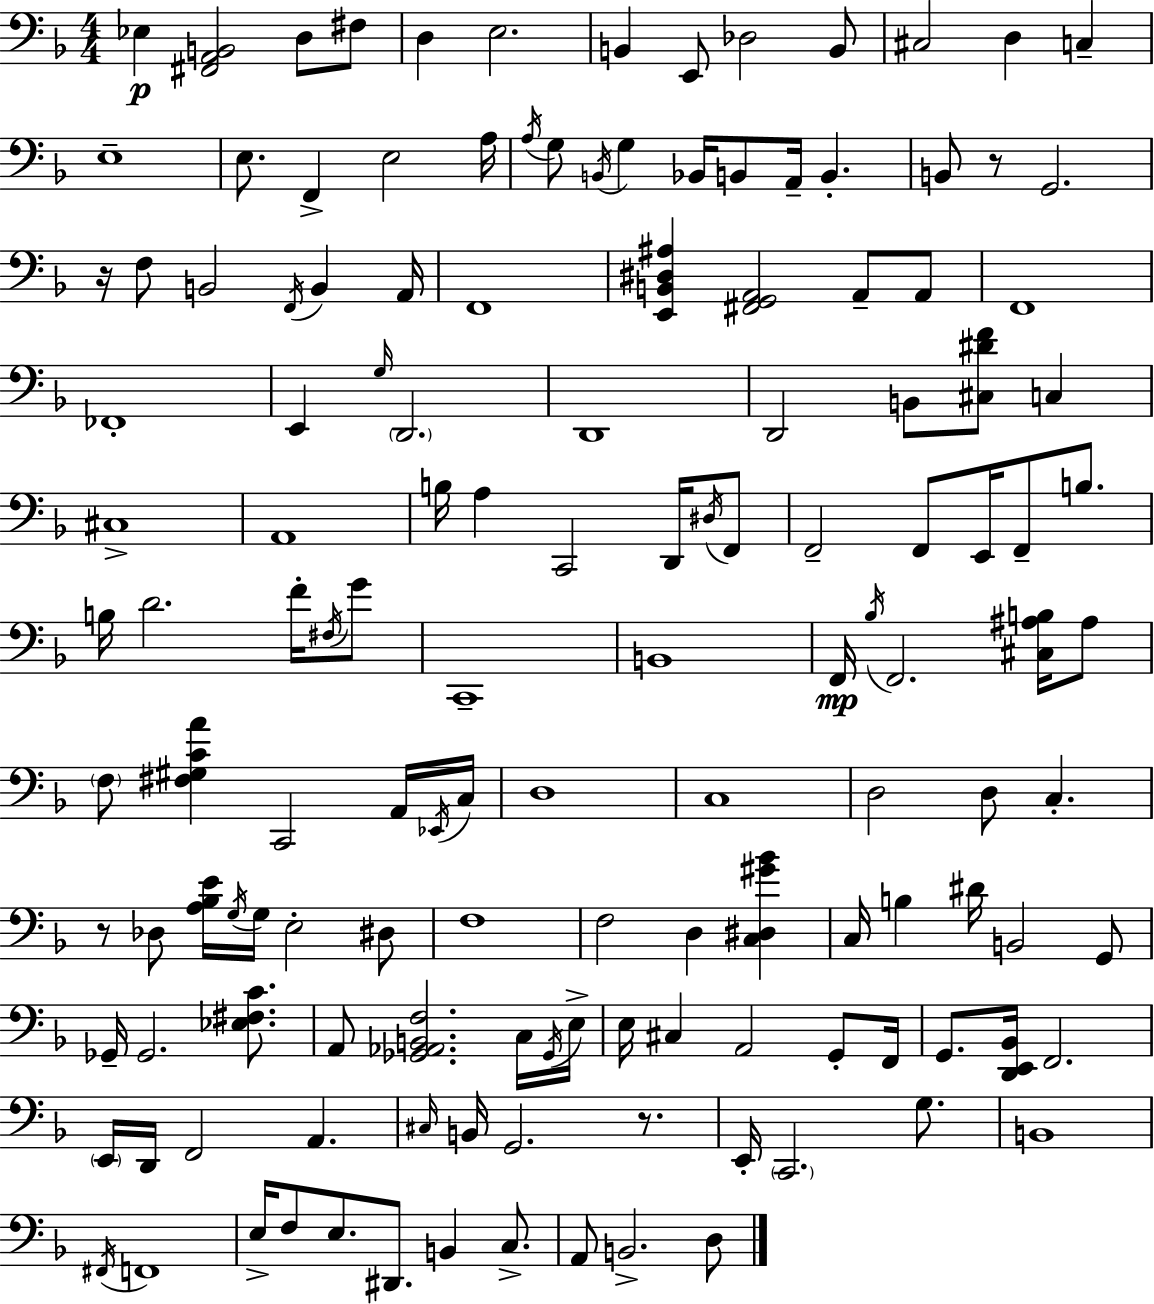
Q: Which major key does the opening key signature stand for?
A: F major